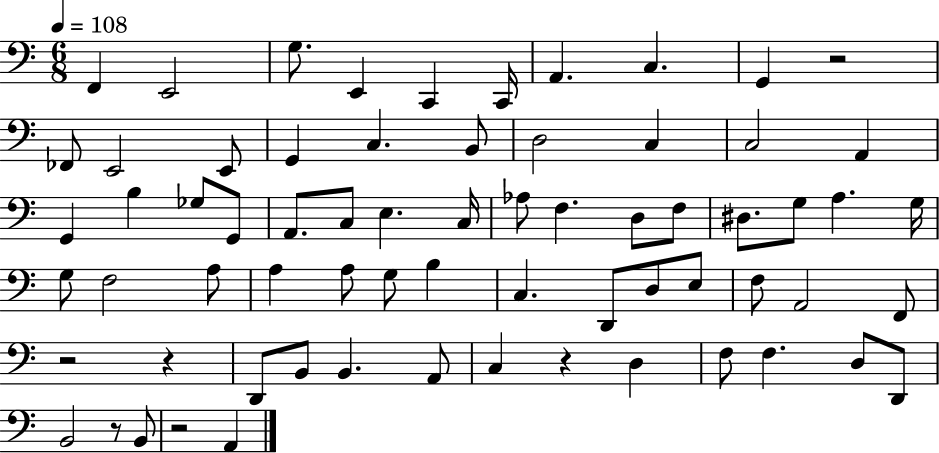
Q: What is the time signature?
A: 6/8